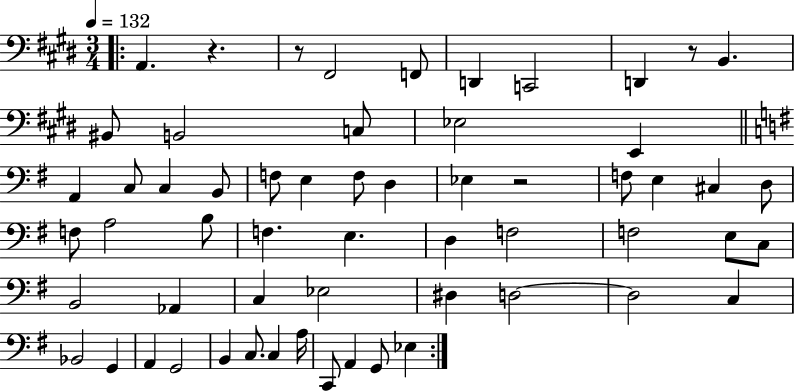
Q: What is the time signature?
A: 3/4